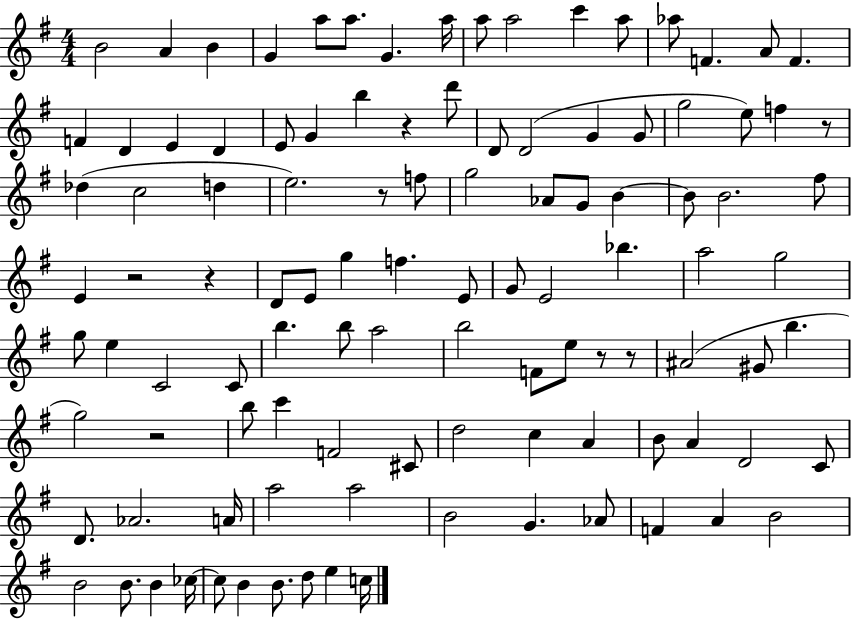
X:1
T:
M:4/4
L:1/8
K:G
B4 A2 B2 | G2 a a3/2 G3 a/2 | a a4 c'2 a | _a =F3 =A =F3 |
=F2 D2 E2 D2 | E G2 b2 z2 d' | D (D4 G2 G | g4 e) =f2 z |
(_d2 c4 =d2 | e6) z =f | g4 _A G B2- | B B6 f |
E2 z4 z2 | D E g2 =f3 E | G E4 _b3 | a4 g4 |
g e2 C4 C | b3 b a4 | b4 =F e z z | (^A4 ^G b3 |
g4) z4 | b c'2 =F4 ^C | d4 c2 A2 | B A2 D4 C |
D3/2 _A6 =A/2 | a4 a4 | B4 G3 _A | =F2 A2 B4 |
B4 B3/2 B2 _c/2- | _c B2 B3/2 d e2 =c/2 |]